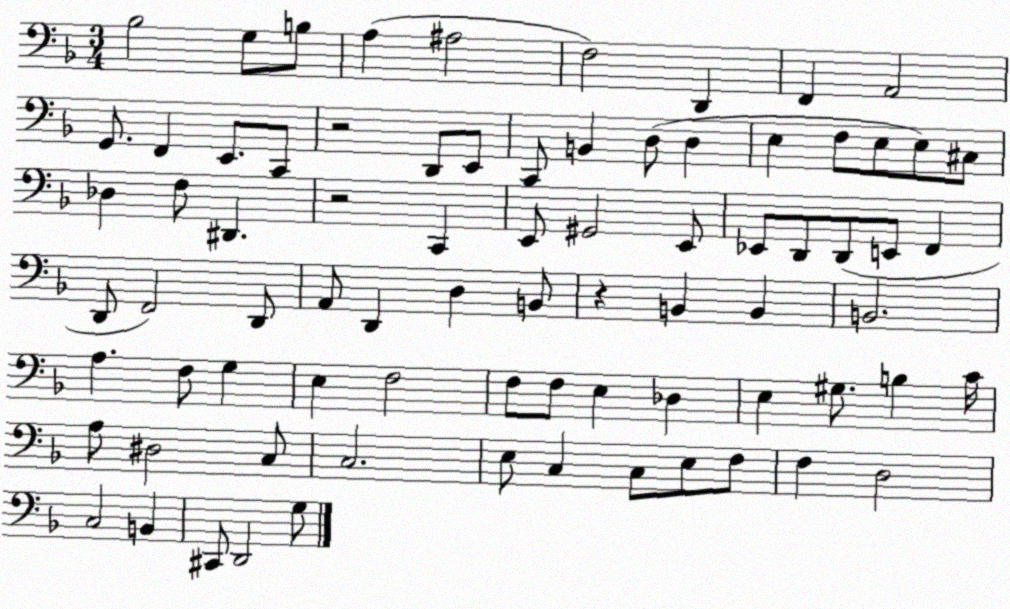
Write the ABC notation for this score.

X:1
T:
M:3/4
L:1/8
K:F clef=bass
B,4 G, =B, | (A,2 ^A,4 | F,4) D,,2 | F,,2 A,,4 |
G,,3/2 F,,2 E,,3/2 C,, | z4 D,, E,, | C,, =B,,2 (D, D,2 | E,2 F, E, E,) ^C, |
_D,2 F, ^D,,3 | z4 C,,2 | E,, ^G,,4 E,, | _E,, D,, (D,, =E,, F,,2 |
D,, F,,4) D,, | A,, D,,2 D,2 =B,, | z2 =B,,2 =B,,2 | =B,,6 |
A,3 F, G,2 | E,2 F,4 | F, F, E,2 _D,2 | E,2 ^G,3/2 =B,2 C/2 |
A, ^D,4 C, | C,6 | E, C,2 C, E, F, | F,2 D,4 |
C,4 =B,,2 | ^C,, D,,4 G, |]